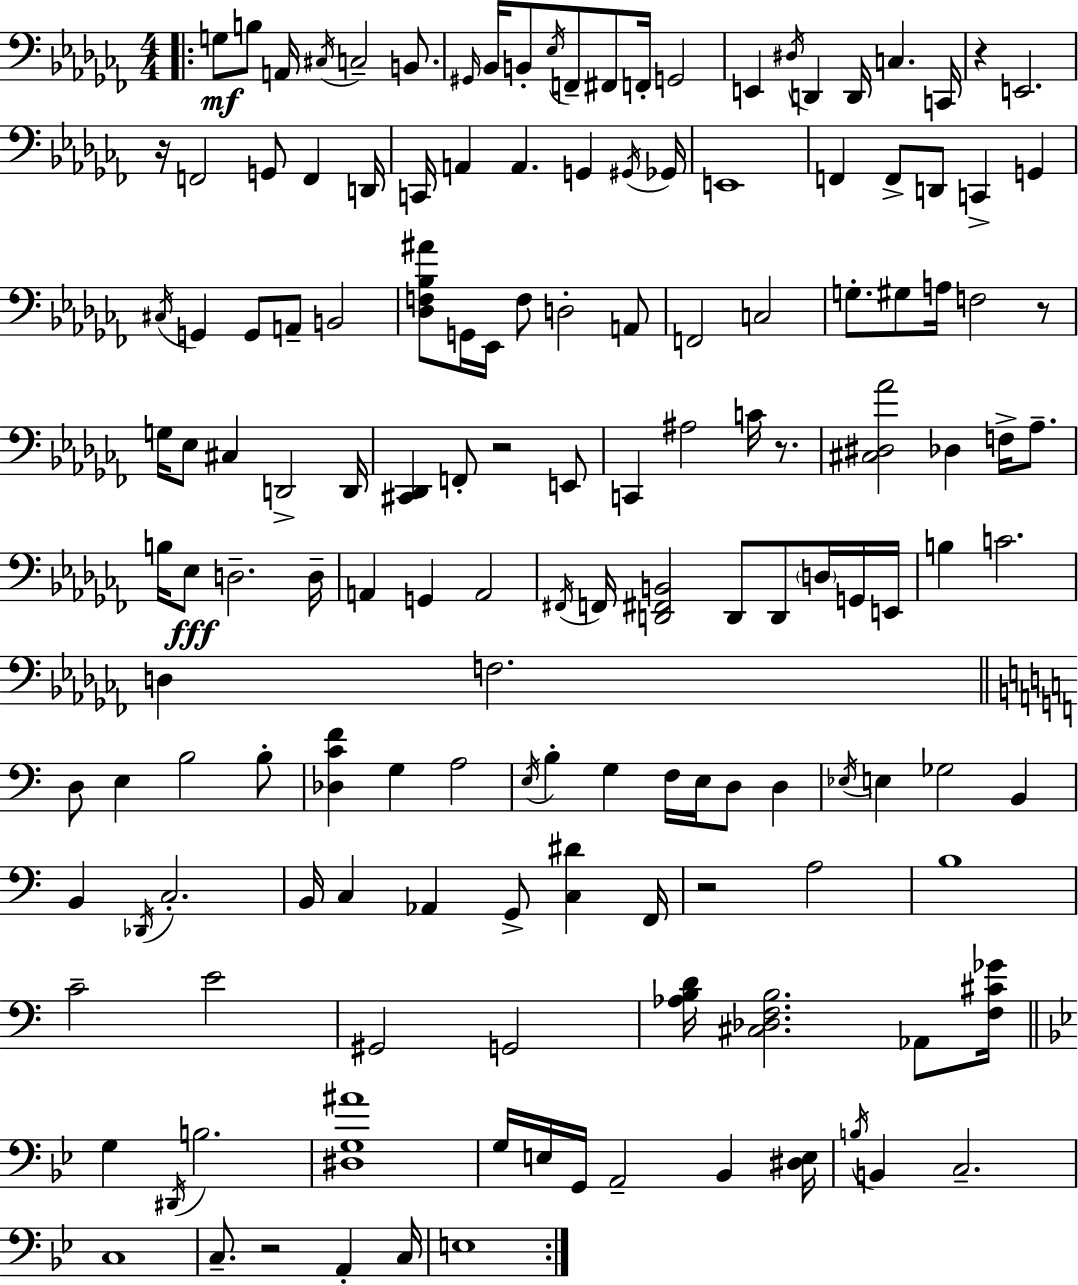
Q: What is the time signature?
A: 4/4